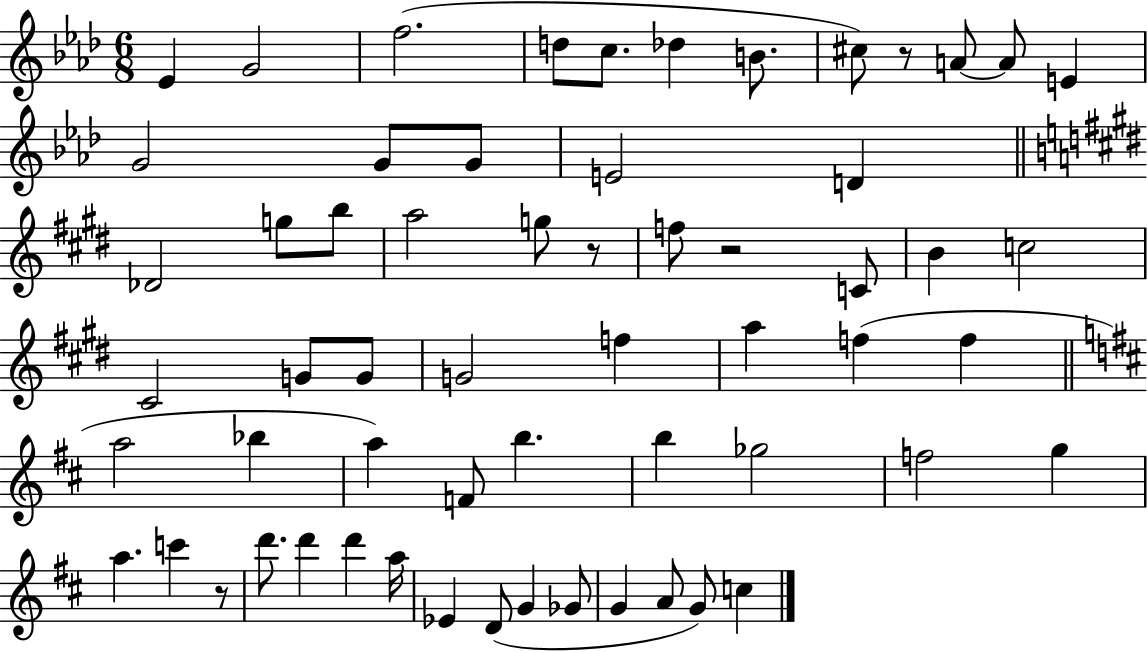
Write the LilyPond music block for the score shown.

{
  \clef treble
  \numericTimeSignature
  \time 6/8
  \key aes \major
  ees'4 g'2 | f''2.( | d''8 c''8. des''4 b'8. | cis''8) r8 a'8~ a'8 e'4 | \break g'2 g'8 g'8 | e'2 d'4 | \bar "||" \break \key e \major des'2 g''8 b''8 | a''2 g''8 r8 | f''8 r2 c'8 | b'4 c''2 | \break cis'2 g'8 g'8 | g'2 f''4 | a''4 f''4( f''4 | \bar "||" \break \key d \major a''2 bes''4 | a''4) f'8 b''4. | b''4 ges''2 | f''2 g''4 | \break a''4. c'''4 r8 | d'''8. d'''4 d'''4 a''16 | ees'4 d'8( g'4 ges'8 | g'4 a'8 g'8) c''4 | \break \bar "|."
}